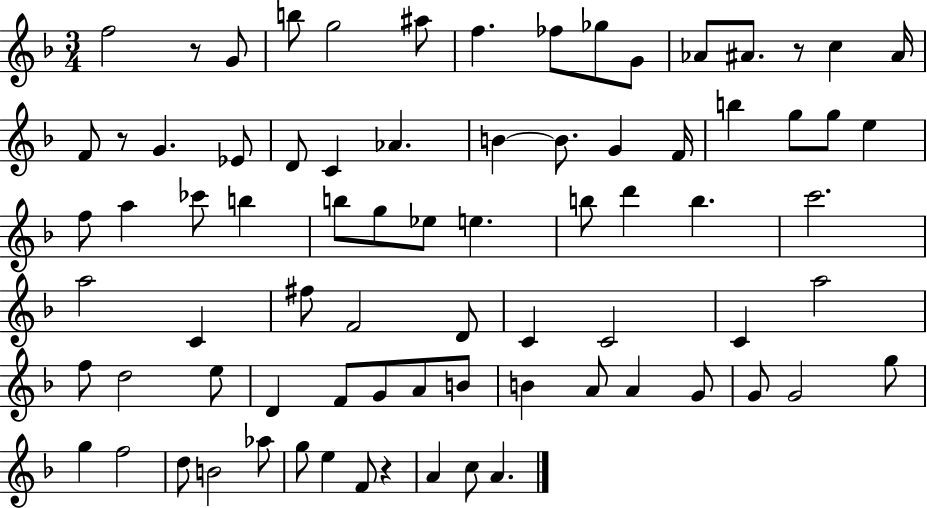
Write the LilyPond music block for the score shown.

{
  \clef treble
  \numericTimeSignature
  \time 3/4
  \key f \major
  f''2 r8 g'8 | b''8 g''2 ais''8 | f''4. fes''8 ges''8 g'8 | aes'8 ais'8. r8 c''4 ais'16 | \break f'8 r8 g'4. ees'8 | d'8 c'4 aes'4. | b'4~ b'8. g'4 f'16 | b''4 g''8 g''8 e''4 | \break f''8 a''4 ces'''8 b''4 | b''8 g''8 ees''8 e''4. | b''8 d'''4 b''4. | c'''2. | \break a''2 c'4 | fis''8 f'2 d'8 | c'4 c'2 | c'4 a''2 | \break f''8 d''2 e''8 | d'4 f'8 g'8 a'8 b'8 | b'4 a'8 a'4 g'8 | g'8 g'2 g''8 | \break g''4 f''2 | d''8 b'2 aes''8 | g''8 e''4 f'8 r4 | a'4 c''8 a'4. | \break \bar "|."
}